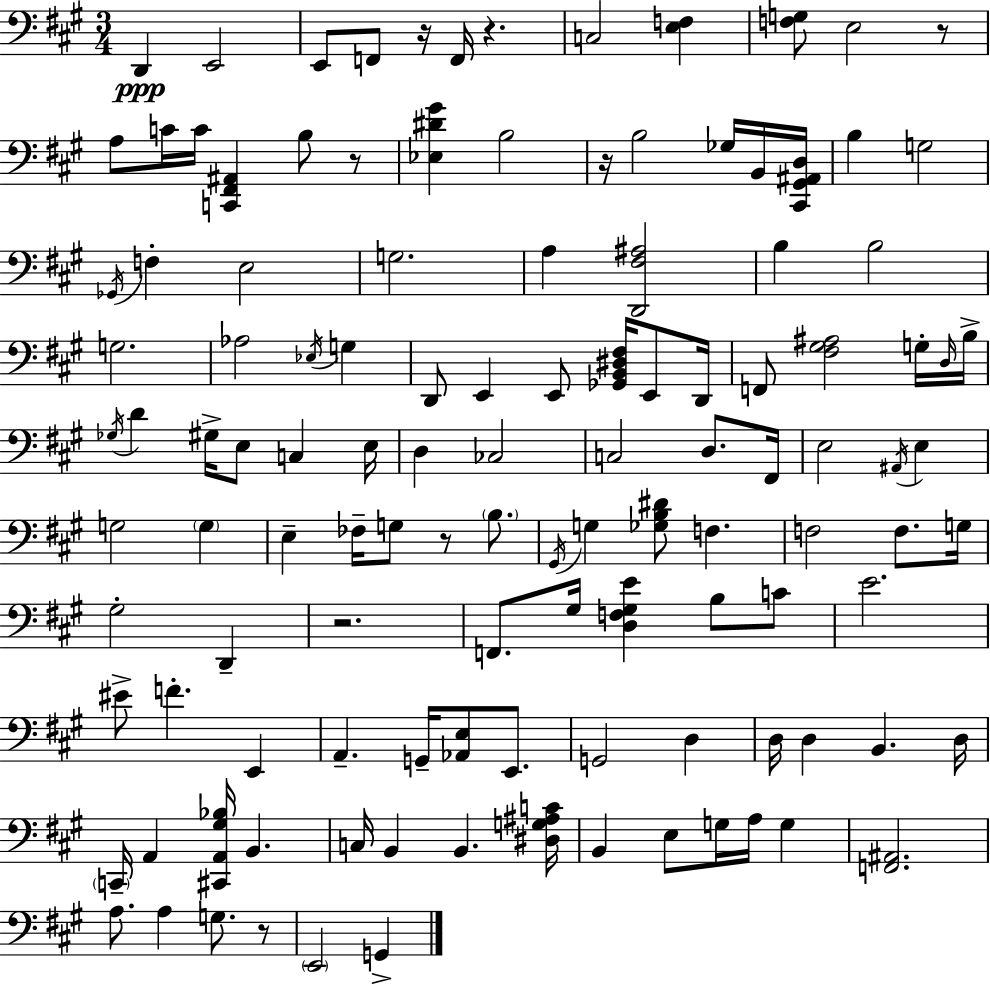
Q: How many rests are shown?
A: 8